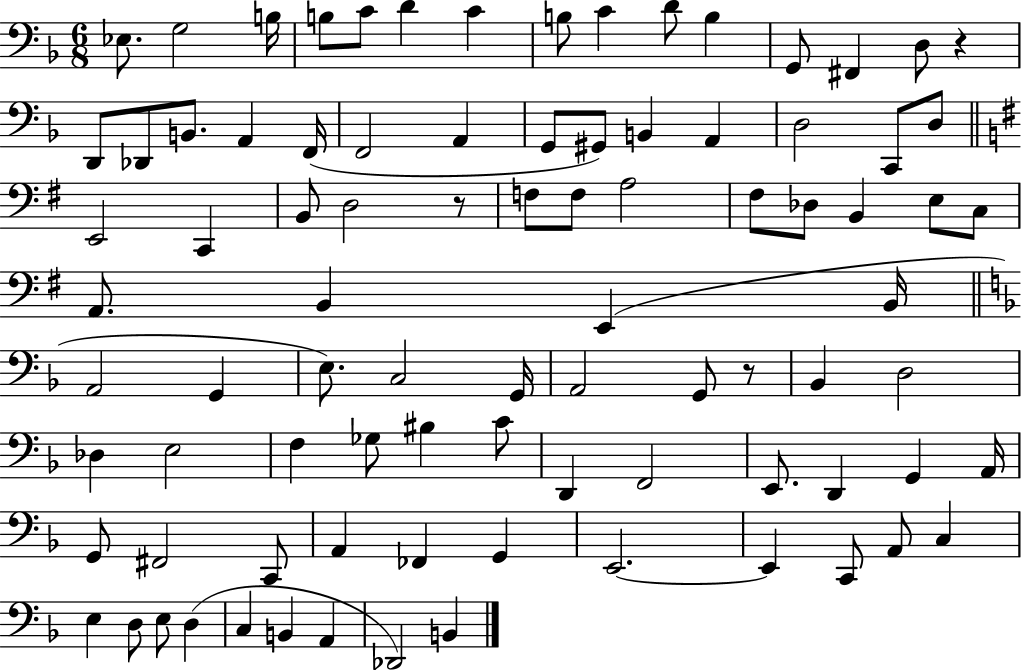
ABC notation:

X:1
T:
M:6/8
L:1/8
K:F clef=bass
_E,3/2 G,4 =B,/2 | =B, C D2 C2 | =B, C2 D =B,2 | G,, ^F,,2 D, z2 |
D,, _D,, =B,,3/2 A,,2 (F,,/2 | F,,4 A,,2 | G,, ^G,,) =B,,2 A,,2 | D,4 C,, D, ||
K:Em clef=bass
E,,4 C,,2 | B,, D,4 z | =F, =F, A,4 | F, _D, B,,2 E, C, |
A,,3/2 B,,2 (E,,2 B,,/2 ||
K:Dm clef=bass
A,,4 G,,2 | E,3/2) C,4 G,,/2 | A,,4 G,, z | B,,2 D,4 |
_D,2 E,4 | F,2 _G, ^B,2 C | D,,2 F,,4 | E,,3/2 D,,2 G,,2 A,,/2 |
G,, ^F,,4 C,, | A,,2 _F,,2 G,,2 | E,,6- | E,,2 C,, A,, C,2 |
E,2 D, E, (D,2 | C,2 =B,,2 A,,2 | _D,,4) =B,,2 |]